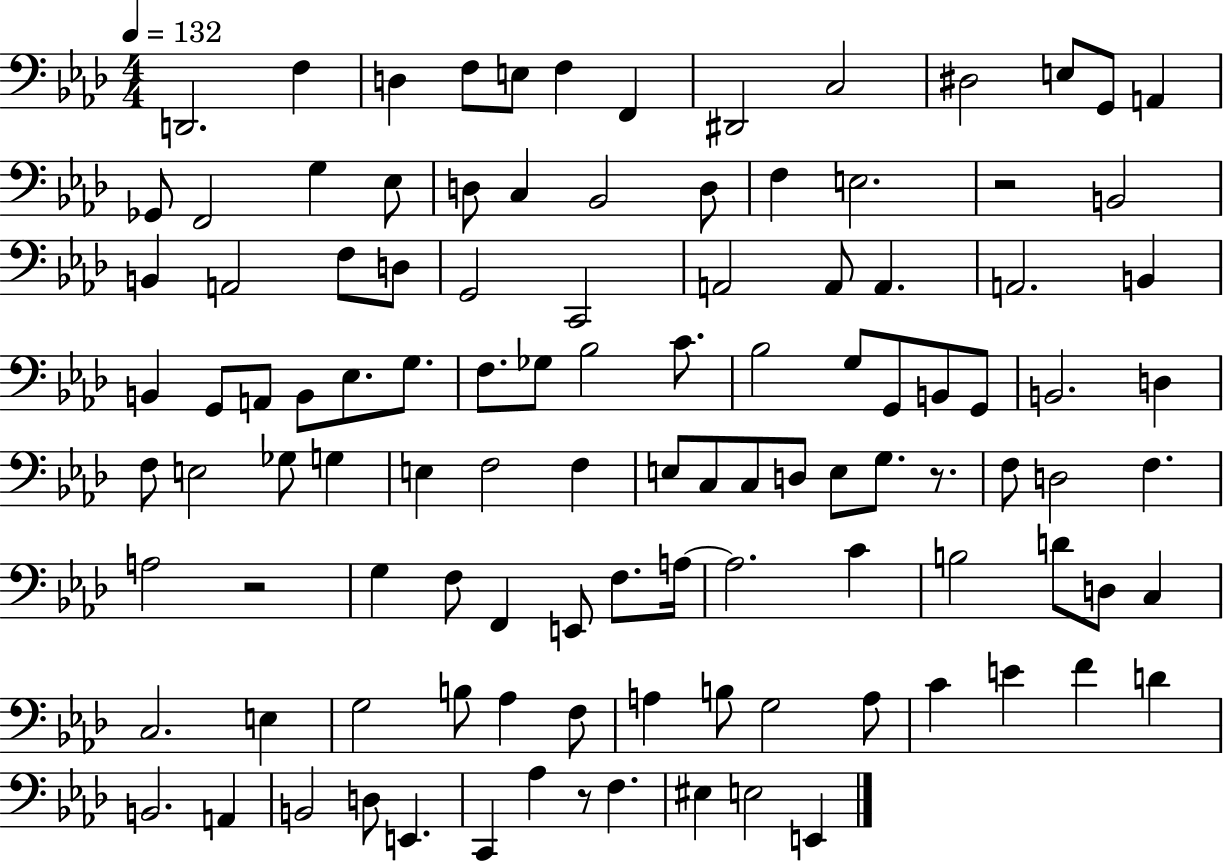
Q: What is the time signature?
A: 4/4